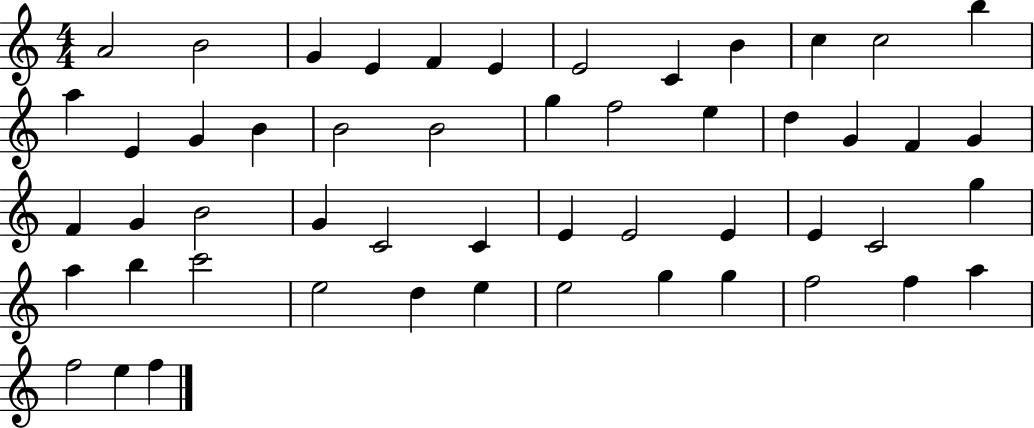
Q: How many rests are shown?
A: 0